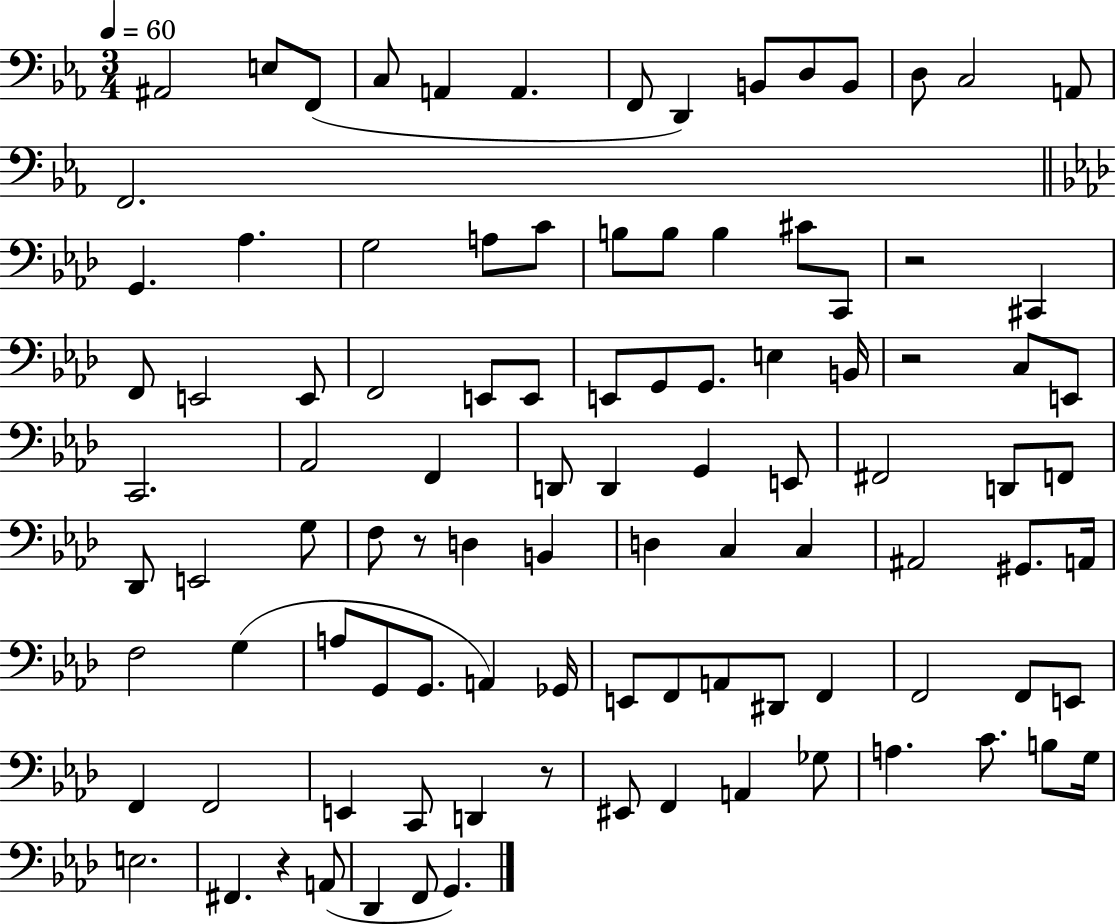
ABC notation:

X:1
T:
M:3/4
L:1/8
Q:1/4=60
K:Eb clef=bass
^A,,4 =E, (F,, | C, =A,,2 =A,,3 | F,, D,,2) =B,, D, =B,, | D, C,4 =A,, |
F,,6 ||
K:Ab clef=bass
G,,3 A,3 | G,4 =A, C | =B, =B, =B,2 ^C =C,, | z4 ^C,,2 |
F,, =E,,4 =E,, | F,,4 =E,, =E,, | =E,, G,, G,,3/2 =E,2 =B,,/2 | z4 C, =E,, |
C,,6 | A,,4 F,,2 | =D,, =D,,2 G,,2 =E,, | ^F,,4 =D,, =F,, |
D,, =E,,4 G, | F, z =D,2 =B,,2 | =D,2 C,2 C,2 | ^A,,4 ^G,,3/2 =A,,/2 |
F,4 (G,2 | =A, G,, G,,3/2 =A,,2) _G,,/2 | =E,, F,, =A,, ^D,, F,,2 | F,,4 F,, =E,, |
F,,2 F,,4 | =E,,2 C,, =D,,2 z | ^E,, F,,2 =A,,2 _G, | =A,3 C3/2 =B, G,/2 |
=E,6 | ^F,,3 z2 (=A,, | D,,2 F,, G,,3) |]